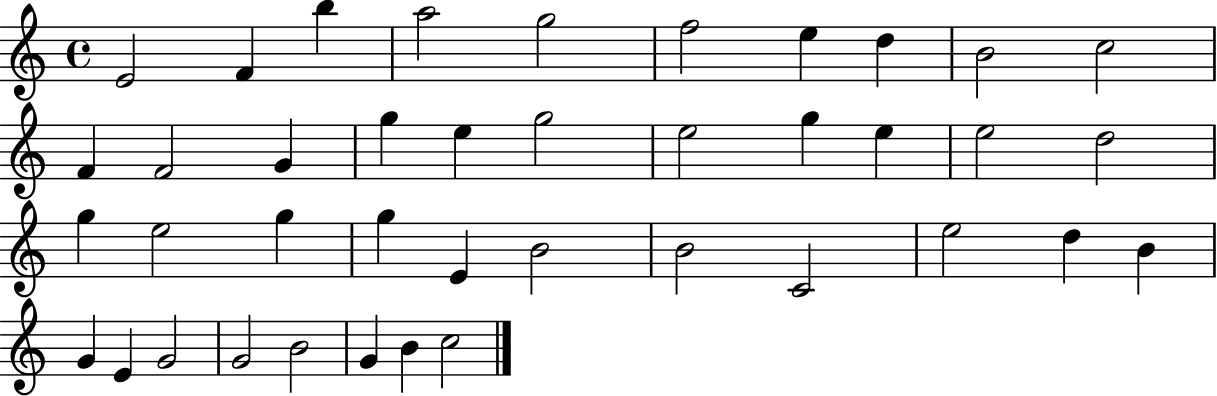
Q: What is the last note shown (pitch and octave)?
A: C5